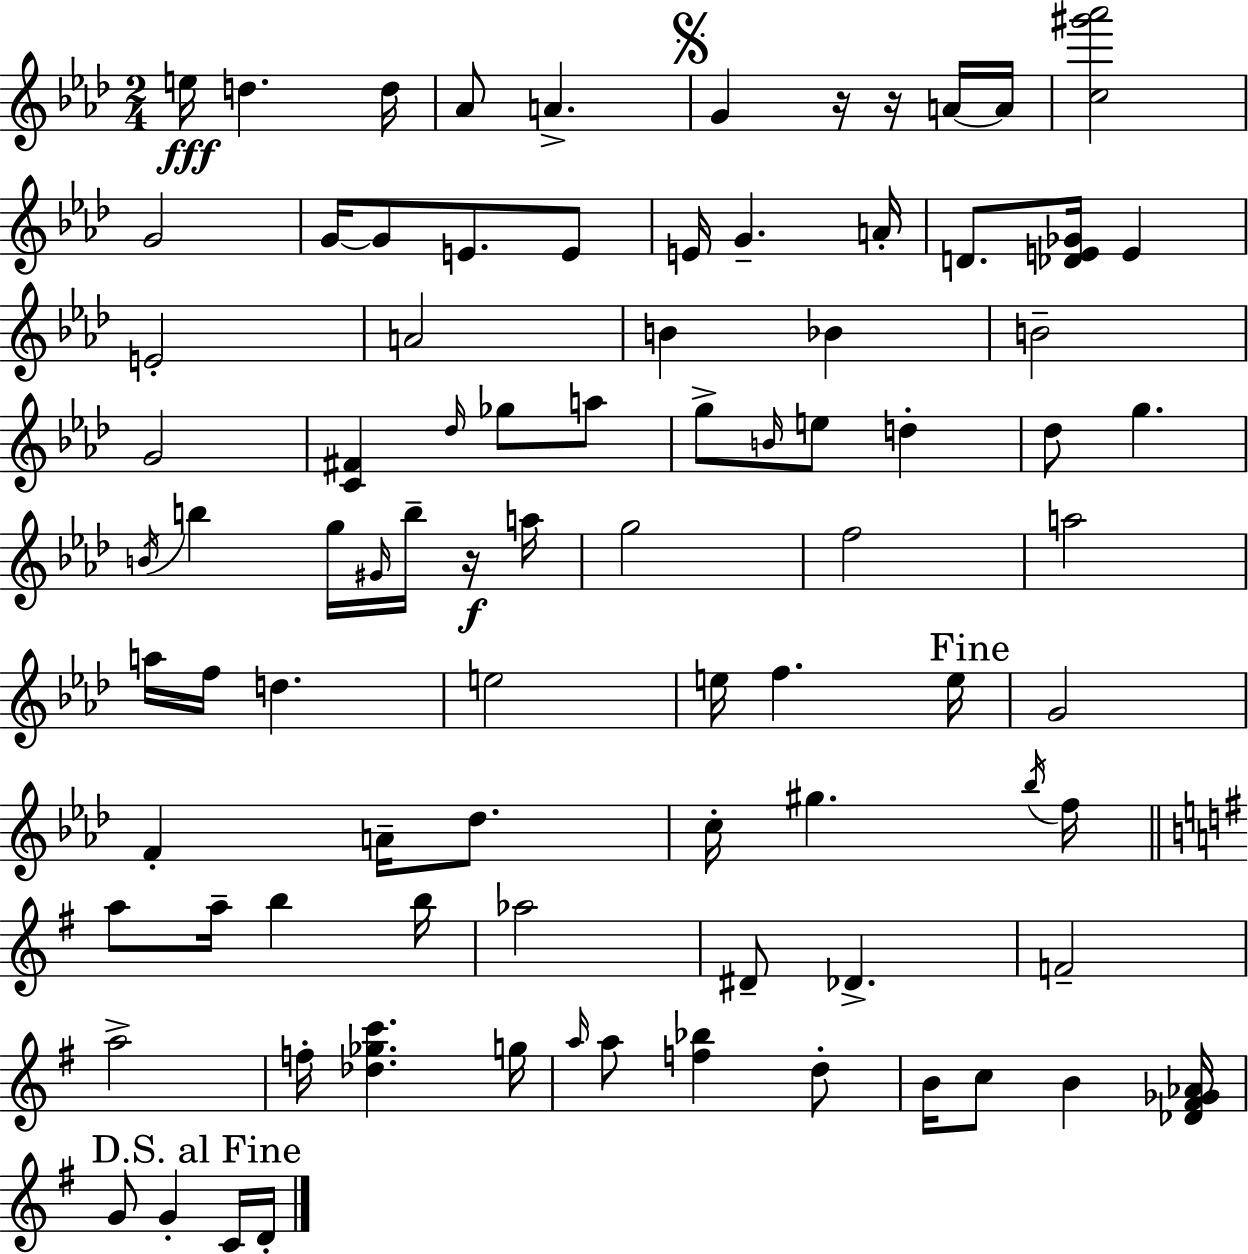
X:1
T:
M:2/4
L:1/8
K:Ab
!fff!=e/2 =d3 =d/2 | A !accent!=A3 !segno!| G2 z/2 z/2 =A/2- =A/2 | [c^g'a']4 |
G4 | G/2- G =E3/2 =E | =E/2 !tenuto!G3 .=A/2 | =D3/2 [_D=E_G]/2 =E2 |
.=E4 | =A4 | =B2 _B2 | !tenuto!=B4 |
G4 | [C^F]2 {d/2} _g =a | !accent!g {=B/2} =e .=d2 | d g3 |
{/=B/2} =b2 g/2 {^G/2} !tenuto!=b/2 !f!z/2 =a/2 | g4 | f4 | =a4 |
=a/2 f/2 =d3 | =e4 | =e/2 f3 =e/2 "^Fine"| G4 |
.F2 !tenuto!=A/2 d3/2 | .c/2 ^g3 {/b/2} f/2 ||
K:G
a !tenuto!a/2 b2 b/2 | _a4 | !tenuto!^D !accent!_D3 | !tenuto!=F4 |
!accent!a4 | .=f/2 [_d_gc']3 =g/2 | {a/2} a [=f_b]2 .d | B/2 c B2 [_DF_G_A]/2 |
G .G2 C/2 .D/2 "^D.S. al Fine"|]